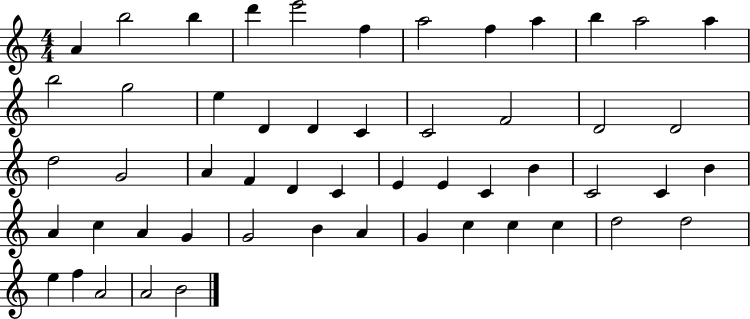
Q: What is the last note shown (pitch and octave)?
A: B4